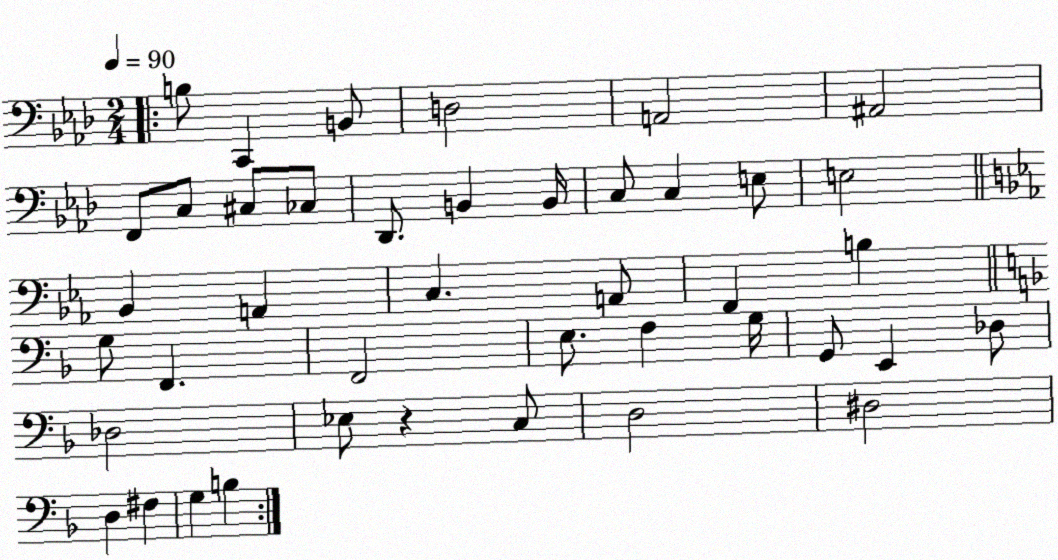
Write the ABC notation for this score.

X:1
T:
M:2/4
L:1/8
Q:1/4=90
K:Ab clef=bass
|: =B, C,,2 =B,, | =D,4 | =A,,4 | ^A,,4 |
F,, C, ^C, _C, | D,,3/2 =B,,2 =B,,/2 | C, C,2 =E, | =E,4 ||
K:Eb clef=bass
B,,2 =A,,2 | C,3 =A,, | F,,2 =B,2 ||
K:Dm clef=bass
G, F,,3 | F,,4 | E,3/2 F,2 G,/2 | G,, E,,2 _D, |
_D,4 | _E, z2 C, | D,4 | ^D,4 |
D,2 ^F,2 | G,2 =B,2 :|